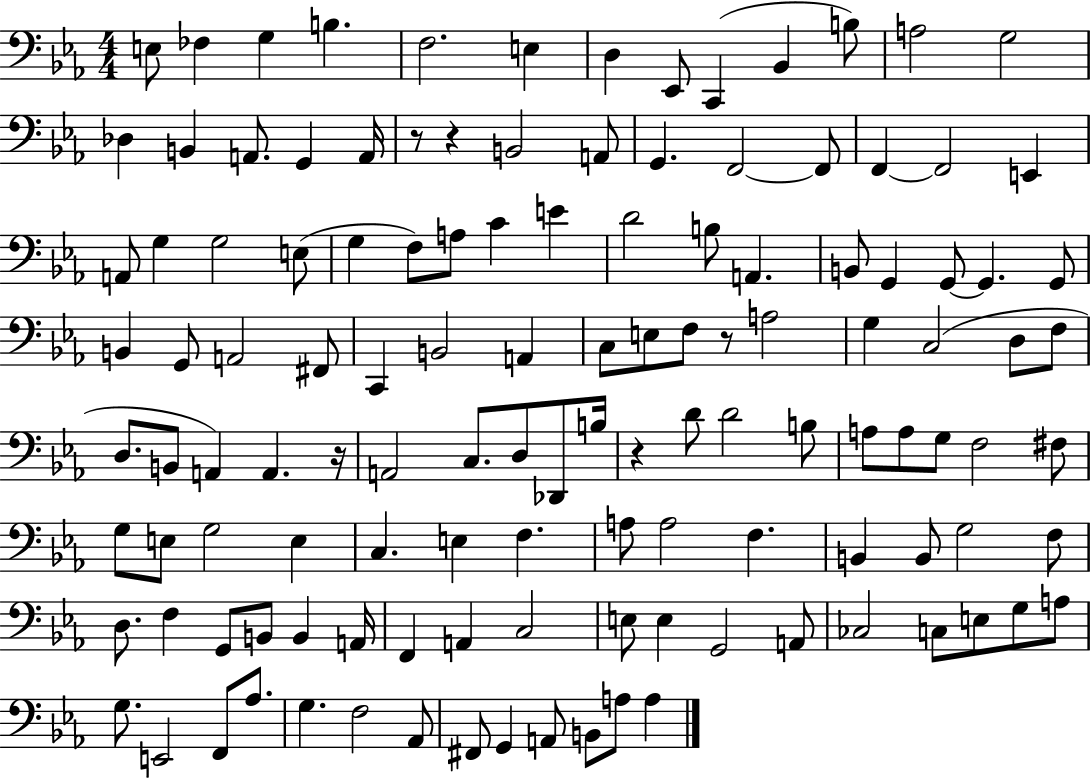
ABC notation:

X:1
T:
M:4/4
L:1/8
K:Eb clef=bass
=E, _F,2 G,2 =B,3 | F,6 =E,2 | D,2 E,, (C,,2 B,,2 =B,) | =A,4 G,4 |
_D,2 =B,,2 =A,,3/2 G,,2 =A,,/2 | z z2 =B,,4 =A,, | G,,3 F,,4- F,, | F,,2- F,,4 =E,,2 |
=A,, G,2 G,4 (=E, | G,2 F,) =A, C2 =E2 | D4 =B, =A,,3 | =B,, G,,2 G,,- G,,3 G,, |
=B,,2 G,, =A,,4 ^F,, | C,,2 =B,,4 =A,,2 | C, =E, F, z =A,4 | G,2 (C,4 D, F, |
D,3/2 =B,, =A,,2) =A,,3 z/2 | =A,,4 C,3/2 D, _D,, =B,/2 | z2 D D4 =B, | =A, =A, G, F,4 ^F, |
G, =E, G,4 =E,2 | C,3 =E,2 F,3 | =A, =A,4 F,3 | =B,,2 =B,, G,4 F, |
D,3/2 F,2 G,, =B,, =B,,2 =A,,/2 | F,,2 =A,,2 C,4 | =E, =E,2 G,,4 =A,, | _C,4 =C, =E, G, =A, |
G,3/2 =E,,4 F,, A,3/2 | G,3 F,4 A,, | ^F,, G,,2 =A,, =B,, =A, =A,2 |]